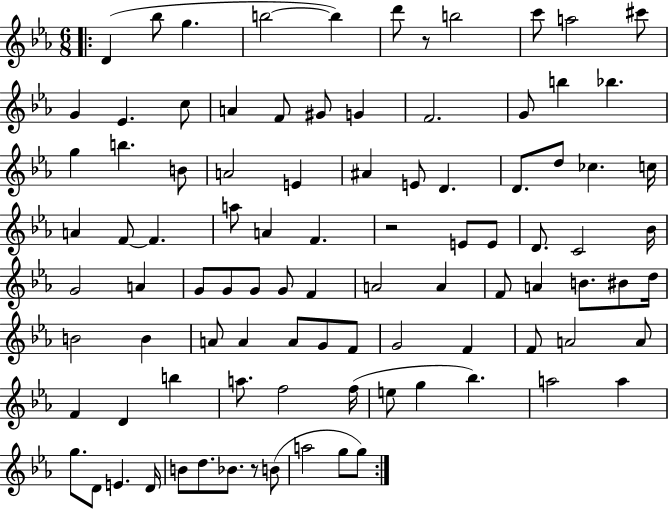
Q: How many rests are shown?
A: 3